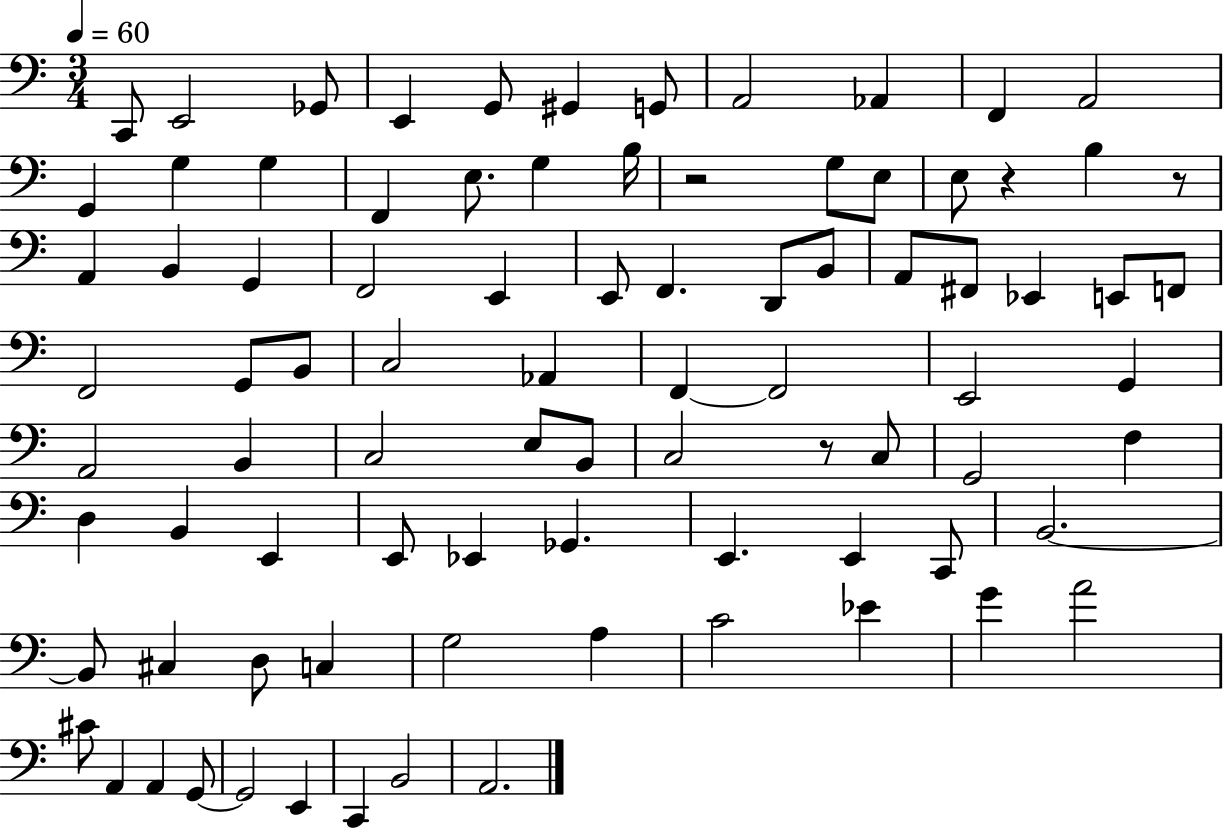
C2/e E2/h Gb2/e E2/q G2/e G#2/q G2/e A2/h Ab2/q F2/q A2/h G2/q G3/q G3/q F2/q E3/e. G3/q B3/s R/h G3/e E3/e E3/e R/q B3/q R/e A2/q B2/q G2/q F2/h E2/q E2/e F2/q. D2/e B2/e A2/e F#2/e Eb2/q E2/e F2/e F2/h G2/e B2/e C3/h Ab2/q F2/q F2/h E2/h G2/q A2/h B2/q C3/h E3/e B2/e C3/h R/e C3/e G2/h F3/q D3/q B2/q E2/q E2/e Eb2/q Gb2/q. E2/q. E2/q C2/e B2/h. B2/e C#3/q D3/e C3/q G3/h A3/q C4/h Eb4/q G4/q A4/h C#4/e A2/q A2/q G2/e G2/h E2/q C2/q B2/h A2/h.